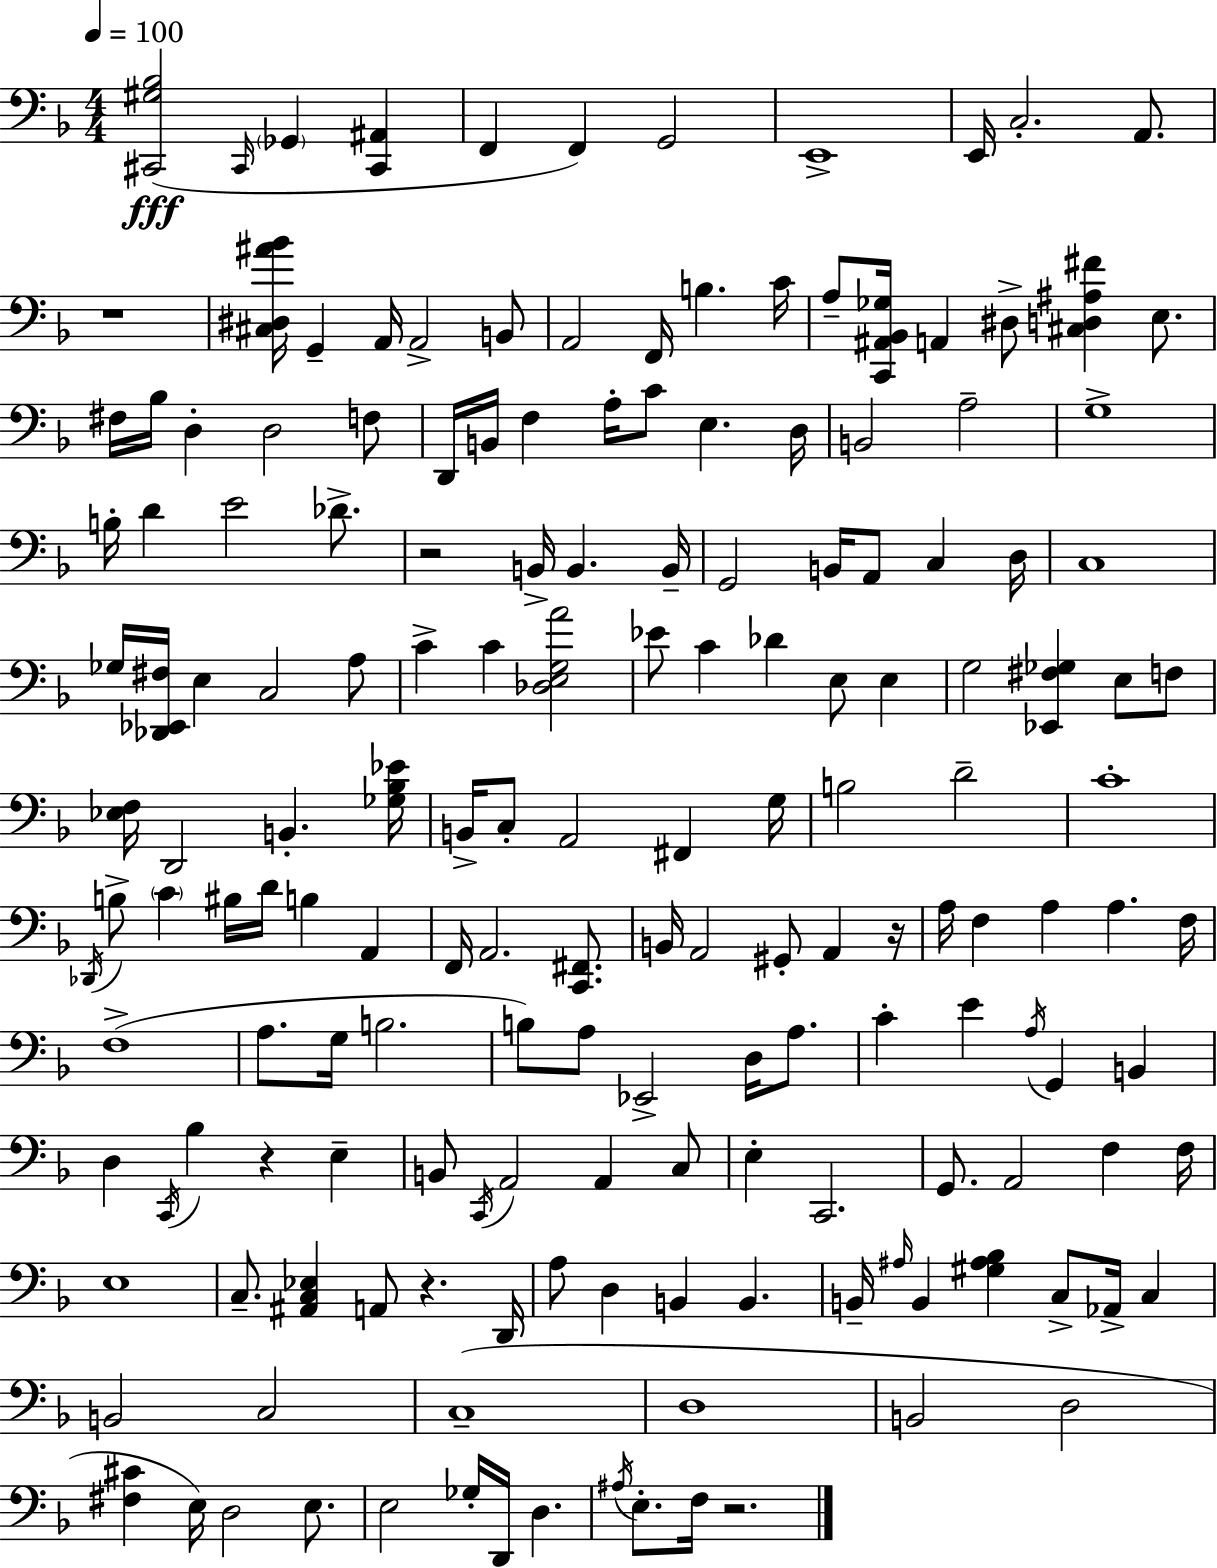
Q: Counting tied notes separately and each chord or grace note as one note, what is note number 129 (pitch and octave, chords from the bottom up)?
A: A2